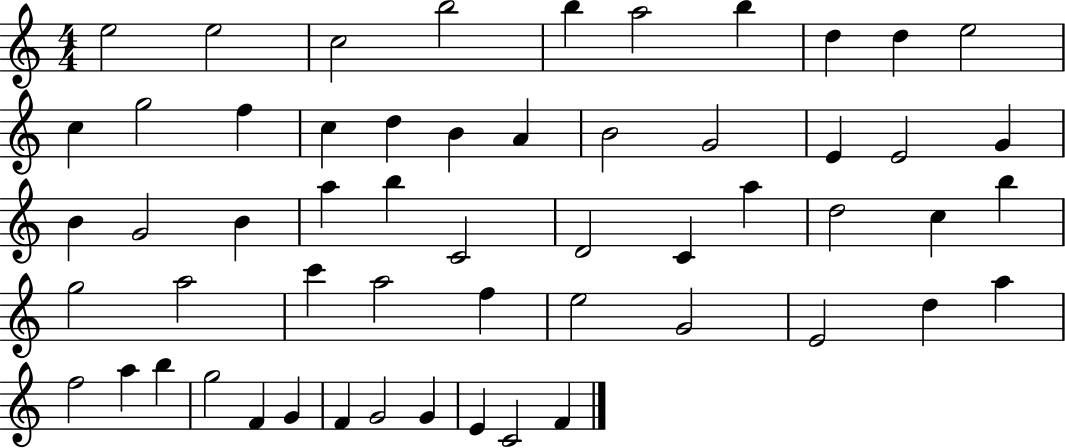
X:1
T:
M:4/4
L:1/8
K:C
e4 e4 | c4 b4 | b2 a4 b2 | d2 d2 e4 |
c2 g4 f2 | c2 d2 B2 A2 | B4 G4 | E2 E4 G2 |
B2 G4 B2 | a2 b2 C4 | D4 C2 a2 | d4 c2 b2 |
g4 a4 | c'2 a4 f2 | e4 G4 | E4 d2 a2 |
f4 a2 b2 | g4 F2 G2 | F2 G4 G2 | E2 C4 F2 |]